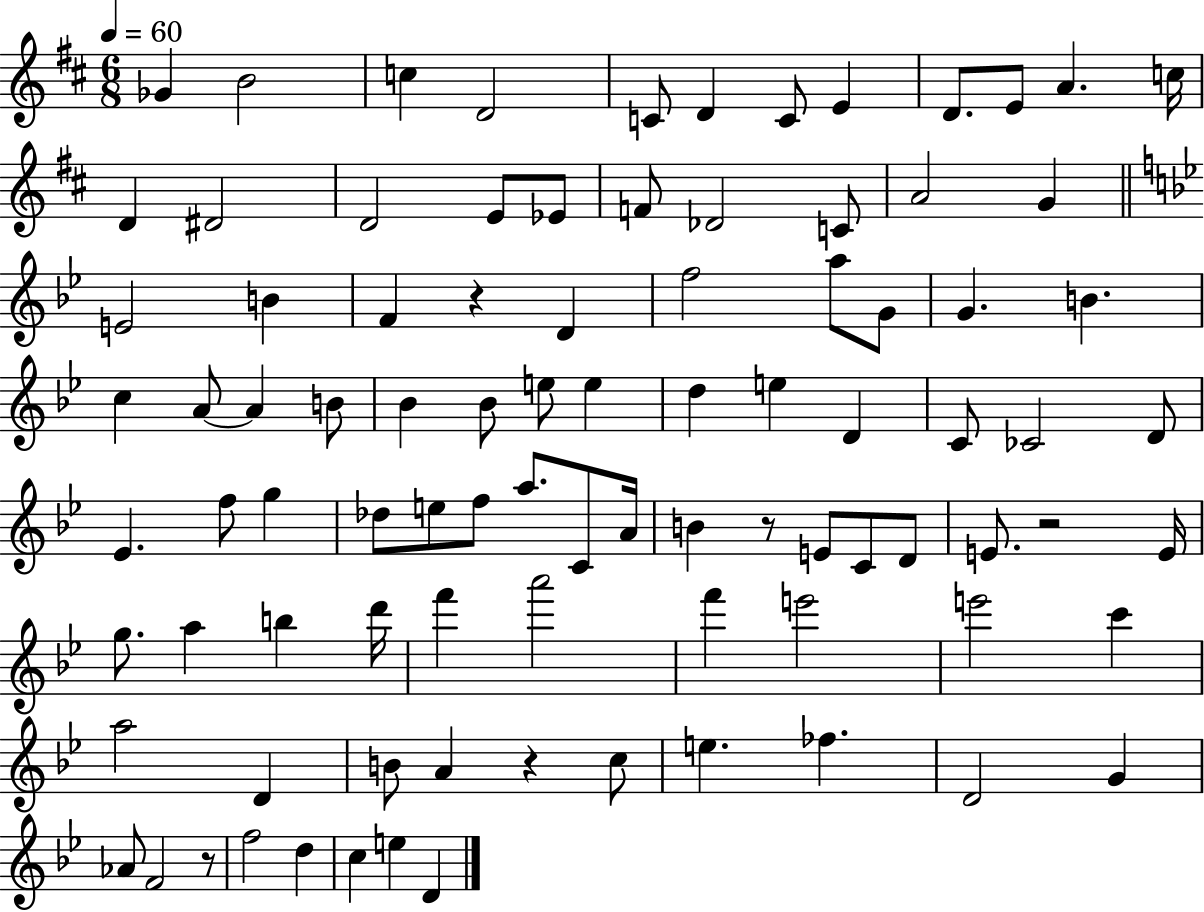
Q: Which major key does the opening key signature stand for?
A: D major